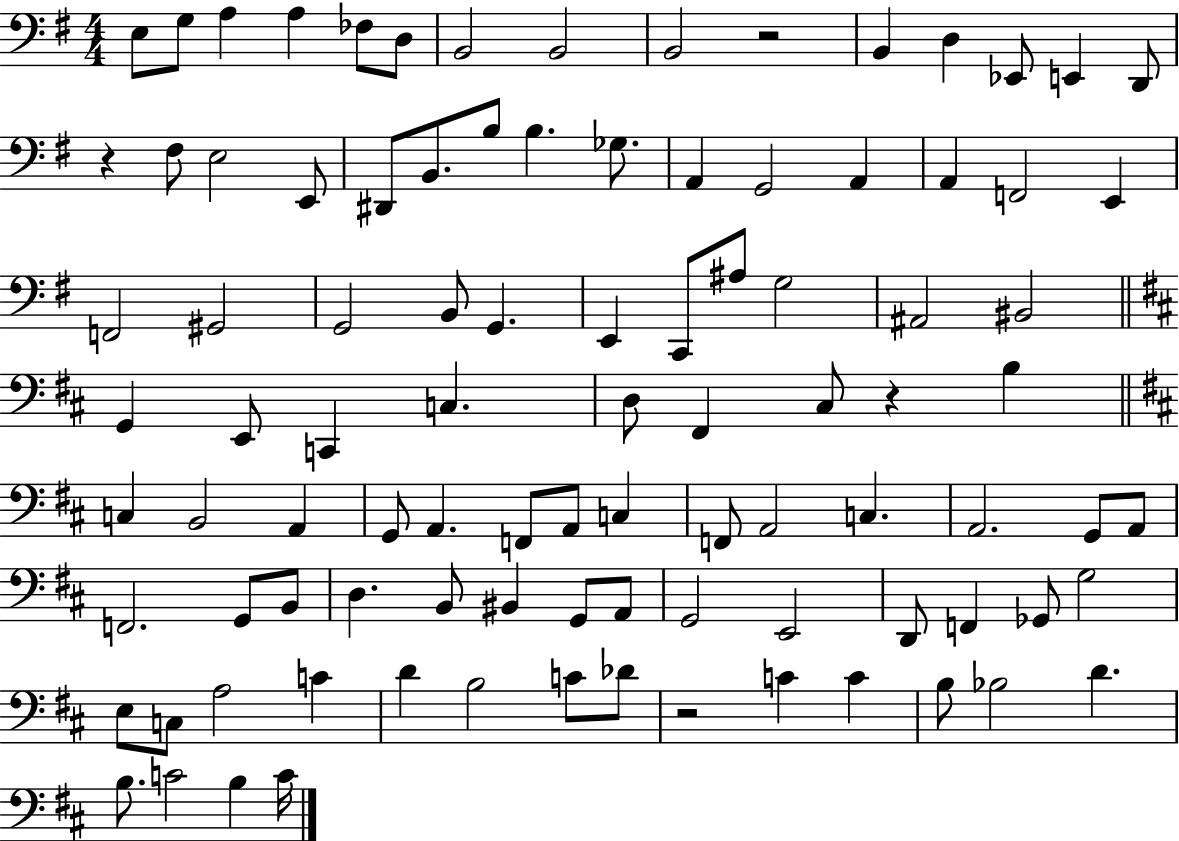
X:1
T:
M:4/4
L:1/8
K:G clef=bass
E, G, A,2 A,2 _F, D, | B,,4 B,,4 | B,,4 z4 | B,,2 D,2 _E,, =E,,2 D,, |
z2 F, E,4 E,, | ^D,, B,,3/2 B, B,3 _G,3/2 | A,,2 G,,4 A,,2 | A,,2 =F,,4 E,,2 |
=F,,4 ^G,,4 | G,,4 B,, G,,3 | E,,2 C,, ^A, G,4 | ^A,,4 ^B,,4 ||
K:D clef=bass
G,,2 E,, =C,,2 =C,3 | D, F,,2 C, z2 B,2 ||
K:Bm clef=bass
=C,2 B,,4 A,,2 | G,, A,,3 =F,, A,, =C,2 | =F,, A,,4 =C,3 | A,,6 G,, A,, |
=F,,6 G,, B,, | D,3 B,, ^B,,2 G,, A,, | G,,4 E,,4 | D,, =F,,2 _G,, =G,4 |
E, =C, A,4 =C2 | D2 B,4 =C _D | z4 =C2 =C2 | B, _B,4 D3 |
B,3/2 =C4 B,2 =C/2 |]